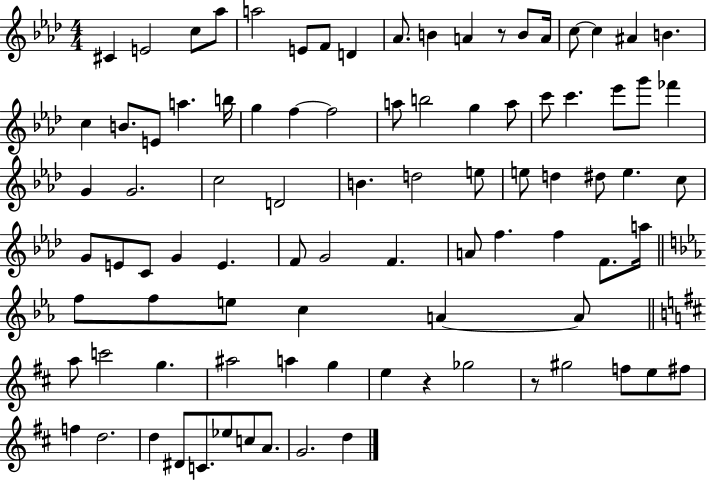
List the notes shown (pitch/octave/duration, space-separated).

C#4/q E4/h C5/e Ab5/e A5/h E4/e F4/e D4/q Ab4/e. B4/q A4/q R/e B4/e A4/s C5/e C5/q A#4/q B4/q. C5/q B4/e. E4/e A5/q. B5/s G5/q F5/q F5/h A5/e B5/h G5/q A5/e C6/e C6/q. Eb6/e G6/e Fb6/q G4/q G4/h. C5/h D4/h B4/q. D5/h E5/e E5/e D5/q D#5/e E5/q. C5/e G4/e E4/e C4/e G4/q E4/q. F4/e G4/h F4/q. A4/e F5/q. F5/q F4/e. A5/s F5/e F5/e E5/e C5/q A4/q A4/e A5/e C6/h G5/q. A#5/h A5/q G5/q E5/q R/q Gb5/h R/e G#5/h F5/e E5/e F#5/e F5/q D5/h. D5/q D#4/e C4/e. Eb5/e C5/e A4/e. G4/h. D5/q